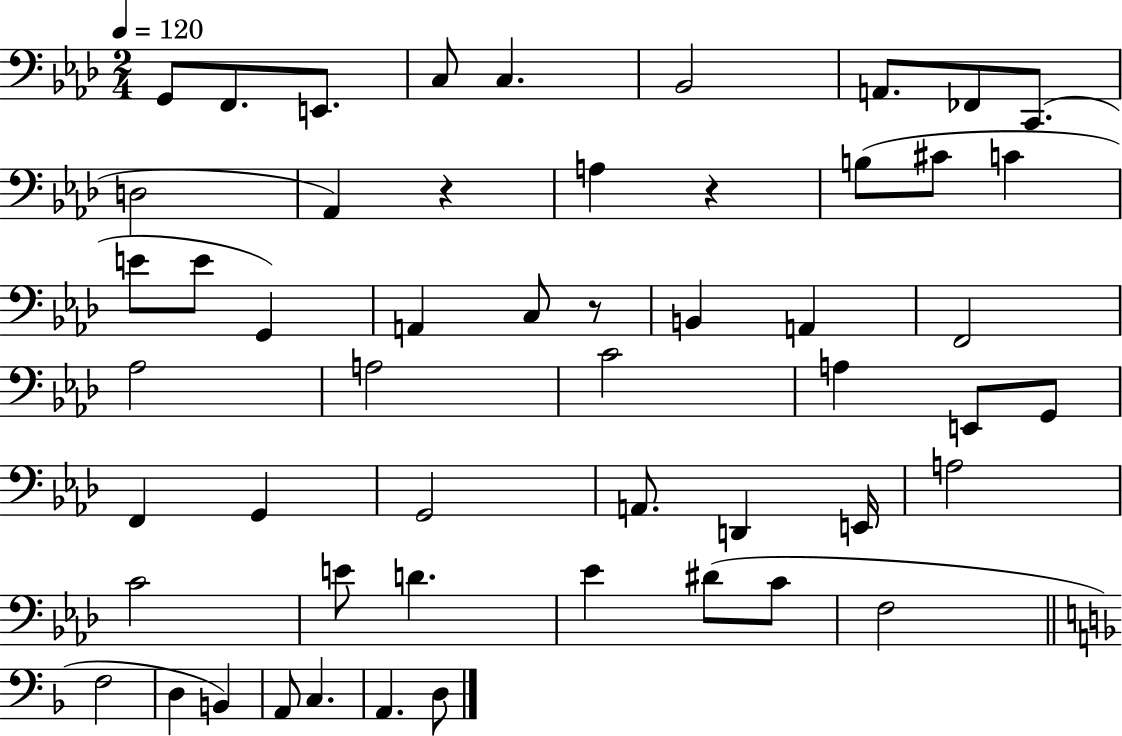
{
  \clef bass
  \numericTimeSignature
  \time 2/4
  \key aes \major
  \tempo 4 = 120
  g,8 f,8. e,8. | c8 c4. | bes,2 | a,8. fes,8 c,8.( | \break d2 | aes,4) r4 | a4 r4 | b8( cis'8 c'4 | \break e'8 e'8 g,4) | a,4 c8 r8 | b,4 a,4 | f,2 | \break aes2 | a2 | c'2 | a4 e,8 g,8 | \break f,4 g,4 | g,2 | a,8. d,4 e,16 | a2 | \break c'2 | e'8 d'4. | ees'4 dis'8( c'8 | f2 | \break \bar "||" \break \key f \major f2 | d4 b,4) | a,8 c4. | a,4. d8 | \break \bar "|."
}